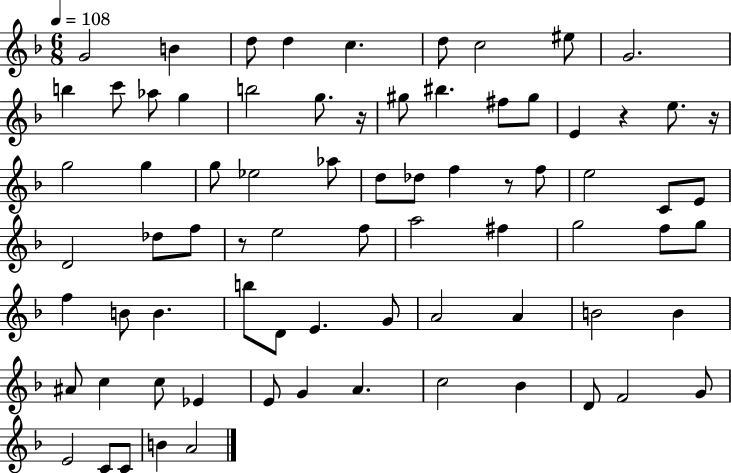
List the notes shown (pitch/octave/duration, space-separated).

G4/h B4/q D5/e D5/q C5/q. D5/e C5/h E#5/e G4/h. B5/q C6/e Ab5/e G5/q B5/h G5/e. R/s G#5/e B#5/q. F#5/e G#5/e E4/q R/q E5/e. R/s G5/h G5/q G5/e Eb5/h Ab5/e D5/e Db5/e F5/q R/e F5/e E5/h C4/e E4/e D4/h Db5/e F5/e R/e E5/h F5/e A5/h F#5/q G5/h F5/e G5/e F5/q B4/e B4/q. B5/e D4/e E4/q. G4/e A4/h A4/q B4/h B4/q A#4/e C5/q C5/e Eb4/q E4/e G4/q A4/q. C5/h Bb4/q D4/e F4/h G4/e E4/h C4/e C4/e B4/q A4/h